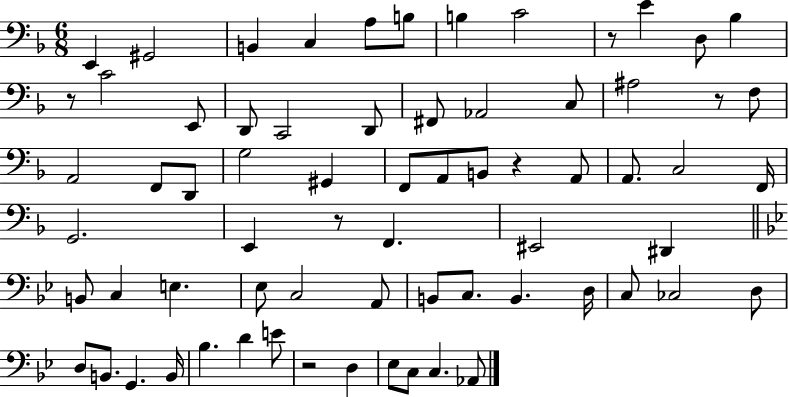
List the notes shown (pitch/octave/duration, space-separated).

E2/q G#2/h B2/q C3/q A3/e B3/e B3/q C4/h R/e E4/q D3/e Bb3/q R/e C4/h E2/e D2/e C2/h D2/e F#2/e Ab2/h C3/e A#3/h R/e F3/e A2/h F2/e D2/e G3/h G#2/q F2/e A2/e B2/e R/q A2/e A2/e. C3/h F2/s G2/h. E2/q R/e F2/q. E#2/h D#2/q B2/e C3/q E3/q. Eb3/e C3/h A2/e B2/e C3/e. B2/q. D3/s C3/e Cb3/h D3/e D3/e B2/e. G2/q. B2/s Bb3/q. D4/q E4/e R/h D3/q Eb3/e C3/e C3/q. Ab2/e